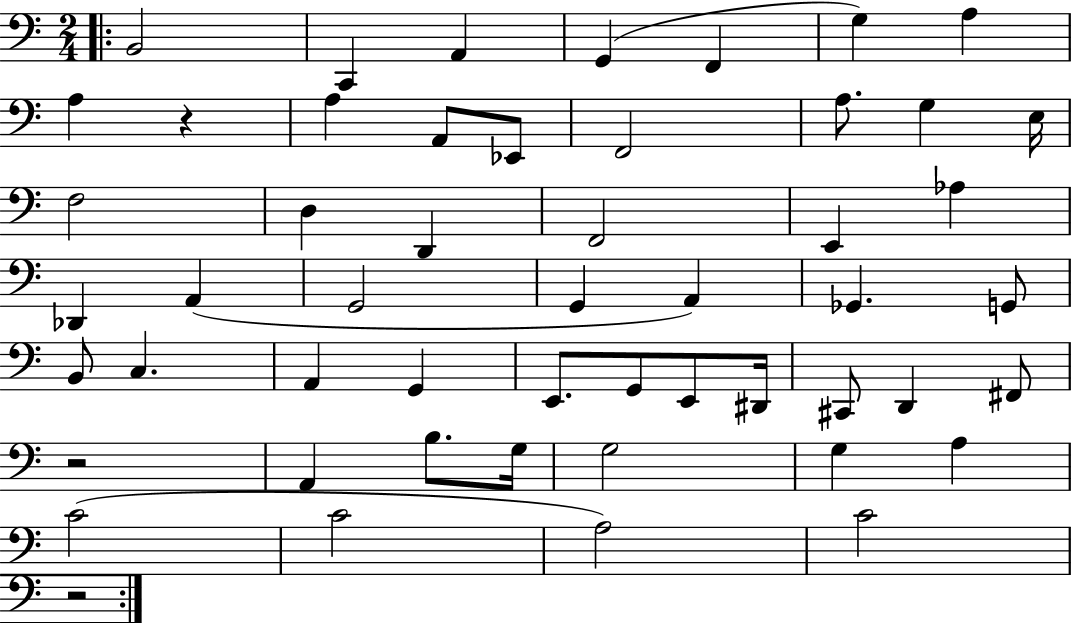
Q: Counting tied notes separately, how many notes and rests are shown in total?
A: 52